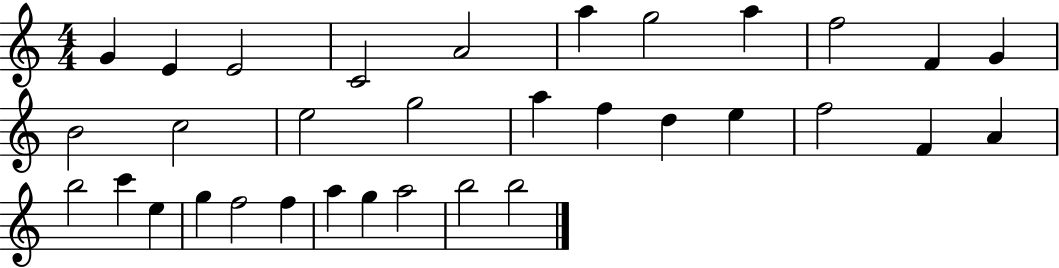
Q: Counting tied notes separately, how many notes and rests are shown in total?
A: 33